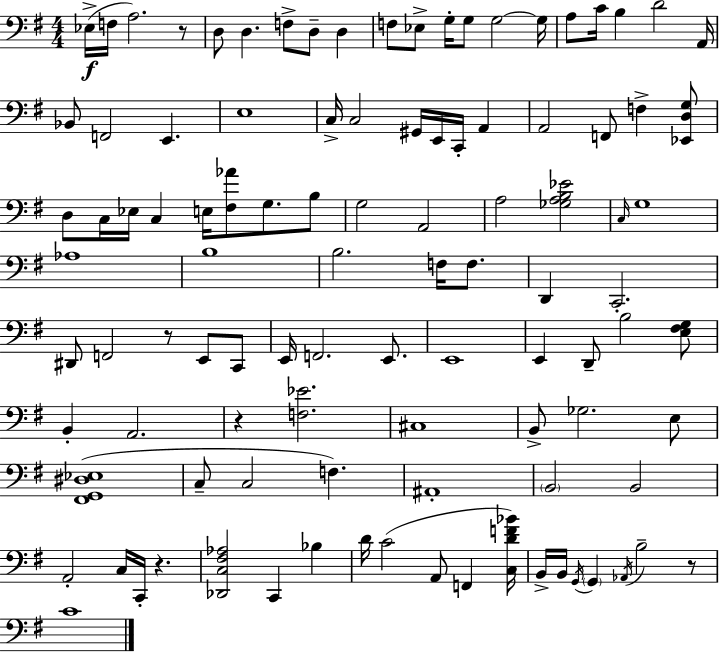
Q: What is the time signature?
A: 4/4